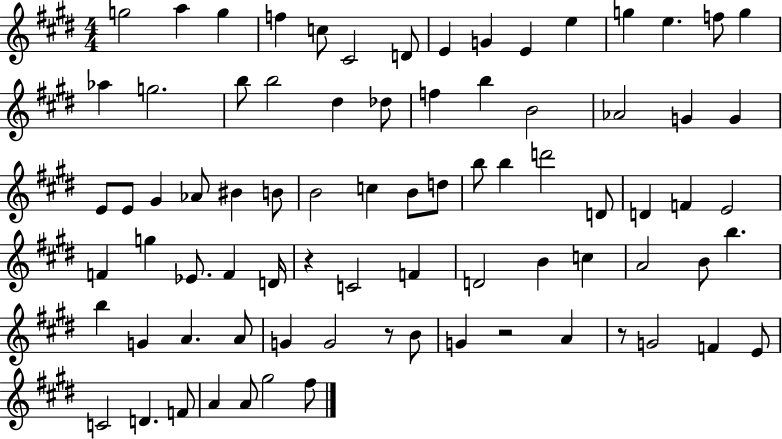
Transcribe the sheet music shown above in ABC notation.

X:1
T:
M:4/4
L:1/8
K:E
=g4 a2 =g2 | =f2 =c ^C4 =D | E2 =G2 E2 e2 | =g2 e3 =f =g2 |
_a2 =g6 | b b4 d2 _d | =f2 b2 B4 | _A4 =G2 =G2 |
E E G2 _A ^B2 =B | B4 =c2 B =d | b b2 =d'4 =D | =D2 =F2 E4 |
=F2 =g2 _E3/2 =F2 =D/2 | z2 =C4 =F2 | =D4 B2 =c2 | A4 B b3 |
b2 =G2 A3 A | =G2 =G4 z B | =G2 z4 A2 | z =G4 =F2 E |
=C4 =D3 =F | A2 A g4 f |]